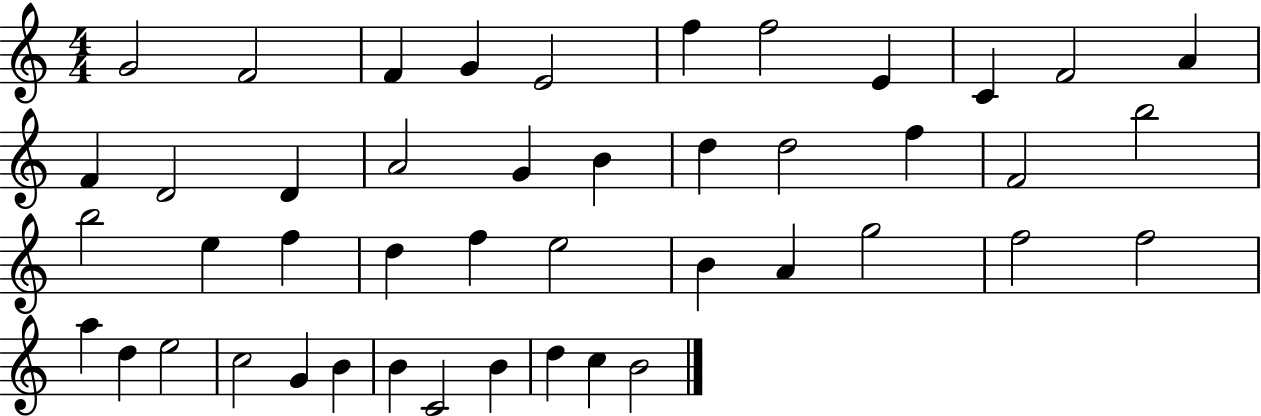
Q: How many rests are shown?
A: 0